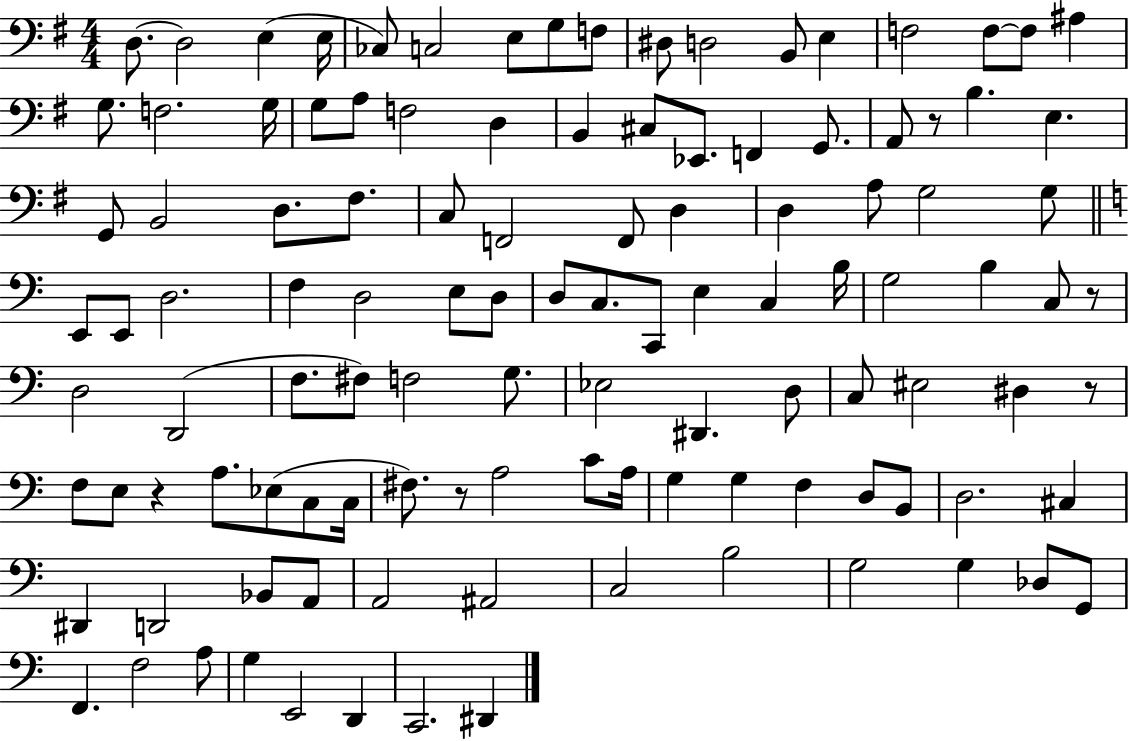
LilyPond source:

{
  \clef bass
  \numericTimeSignature
  \time 4/4
  \key g \major
  d8.~ d2 e4( e16 | ces8) c2 e8 g8 f8 | dis8 d2 b,8 e4 | f2 f8~ f8 ais4 | \break g8. f2. g16 | g8 a8 f2 d4 | b,4 cis8 ees,8. f,4 g,8. | a,8 r8 b4. e4. | \break g,8 b,2 d8. fis8. | c8 f,2 f,8 d4 | d4 a8 g2 g8 | \bar "||" \break \key a \minor e,8 e,8 d2. | f4 d2 e8 d8 | d8 c8. c,8 e4 c4 b16 | g2 b4 c8 r8 | \break d2 d,2( | f8. fis8) f2 g8. | ees2 dis,4. d8 | c8 eis2 dis4 r8 | \break f8 e8 r4 a8. ees8( c8 c16 | fis8.) r8 a2 c'8 a16 | g4 g4 f4 d8 b,8 | d2. cis4 | \break dis,4 d,2 bes,8 a,8 | a,2 ais,2 | c2 b2 | g2 g4 des8 g,8 | \break f,4. f2 a8 | g4 e,2 d,4 | c,2. dis,4 | \bar "|."
}